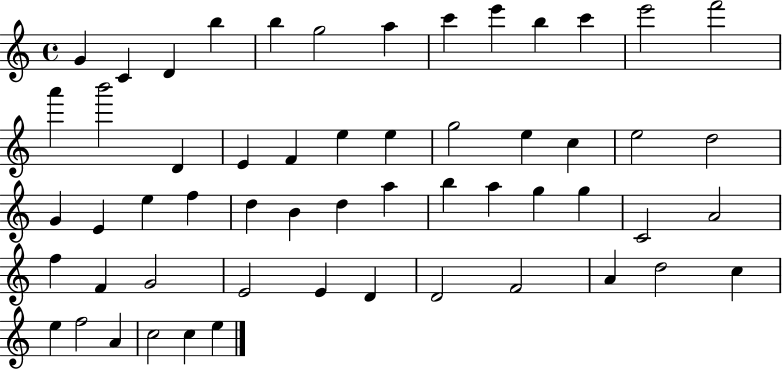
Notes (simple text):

G4/q C4/q D4/q B5/q B5/q G5/h A5/q C6/q E6/q B5/q C6/q E6/h F6/h A6/q B6/h D4/q E4/q F4/q E5/q E5/q G5/h E5/q C5/q E5/h D5/h G4/q E4/q E5/q F5/q D5/q B4/q D5/q A5/q B5/q A5/q G5/q G5/q C4/h A4/h F5/q F4/q G4/h E4/h E4/q D4/q D4/h F4/h A4/q D5/h C5/q E5/q F5/h A4/q C5/h C5/q E5/q